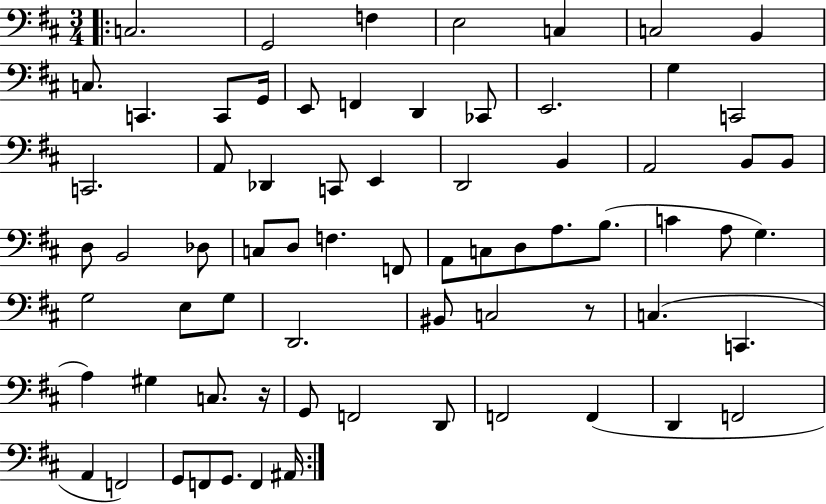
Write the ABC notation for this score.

X:1
T:
M:3/4
L:1/8
K:D clef=bass
|: =C,6 | G,,4 =F,2 | E,4 =C,2 | =C,4 B,,2 |
=C,3/2 =C,,3 =C,, G,,/2 | E,, =F,,2 D,,2 _C,, | E,,6 | G,2 =C,,4 |
=C,,6 | A,, _D,,2 =C,, E,,2 | D,,4 B,,2 | A,,4 B,, B,, |
D, B,,4 _D, | =C, D, =F,3 =F,, | A,, =C, D, A,3/2 (B,3/2 | =C2 A, G,3) |
G,4 E, G, | D,,6 | ^B,, =C,4 z | (=C,3 =C,,3 |
A,2) ^G,2 =C,3/2 z/2 | G,, =F,,4 D,, | =F,,4 (=F,,2 | D,,2 =F,,4 |
A,,2 =F,,4) | G,, =F,, G,,3/2 =F,,2 ^A,,/2 :|